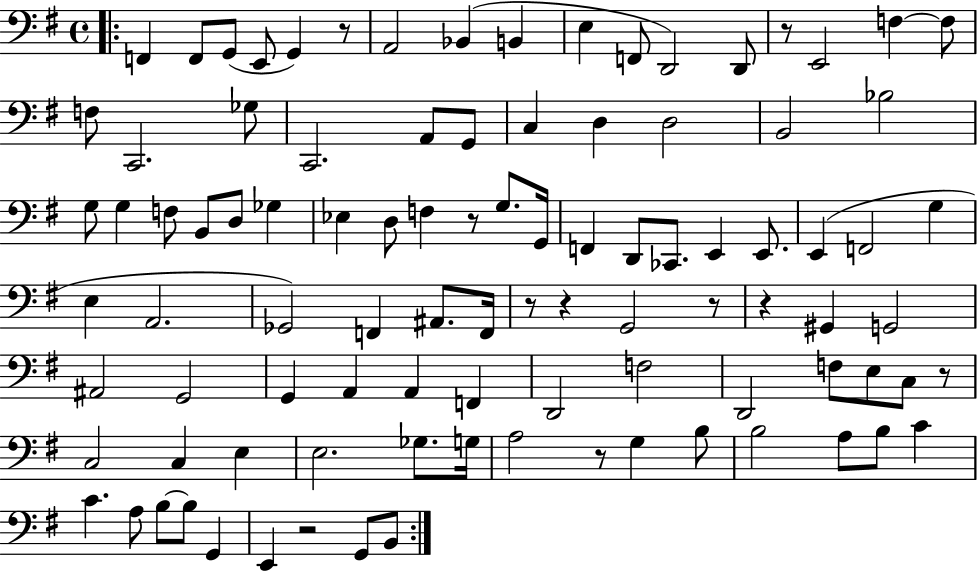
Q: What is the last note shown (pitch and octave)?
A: B2